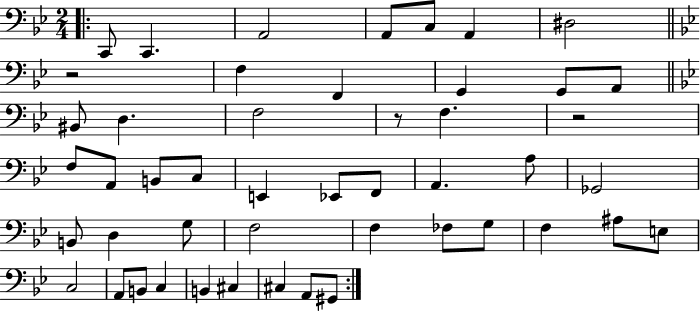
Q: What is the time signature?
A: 2/4